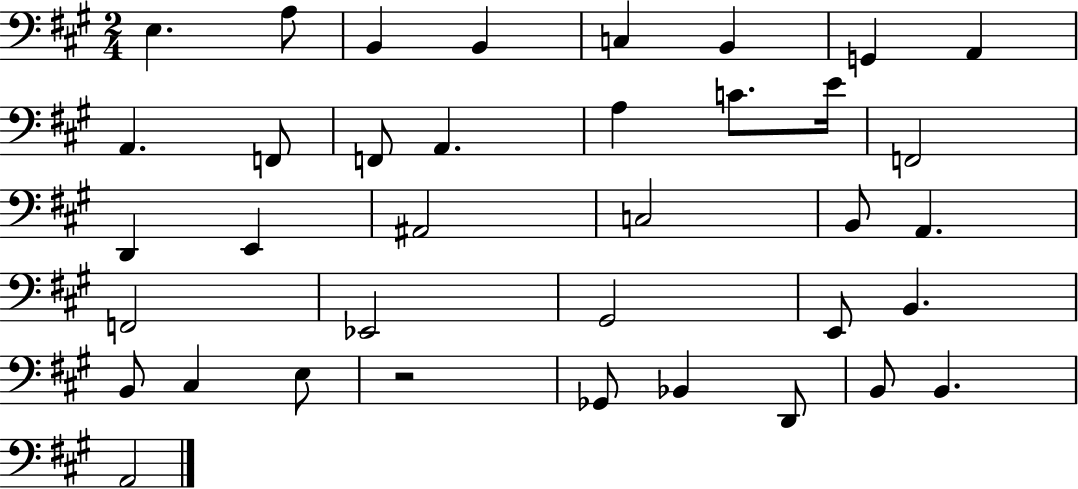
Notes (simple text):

E3/q. A3/e B2/q B2/q C3/q B2/q G2/q A2/q A2/q. F2/e F2/e A2/q. A3/q C4/e. E4/s F2/h D2/q E2/q A#2/h C3/h B2/e A2/q. F2/h Eb2/h G#2/h E2/e B2/q. B2/e C#3/q E3/e R/h Gb2/e Bb2/q D2/e B2/e B2/q. A2/h